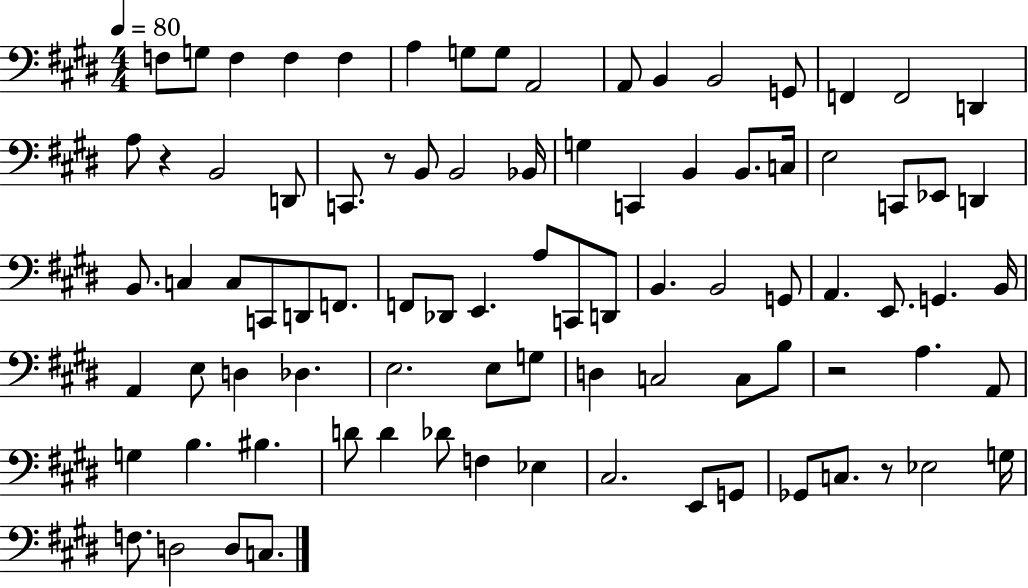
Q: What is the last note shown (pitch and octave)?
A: C3